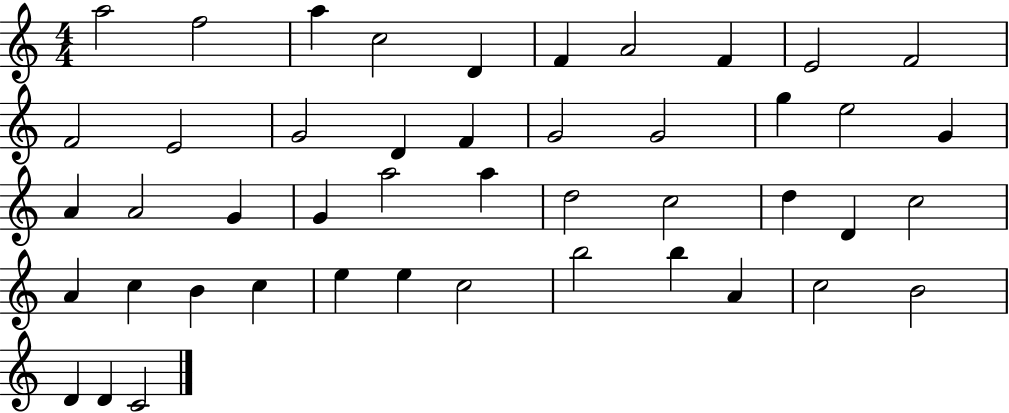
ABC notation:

X:1
T:
M:4/4
L:1/8
K:C
a4 f4 | a2 c4 D2 | F2 A4 F2 | E4 F4 |
F4 E4 | G4 D2 F2 | G4 G4 | g2 e4 G2 |
A2 A4 G2 | G2 a4 a2 | d4 c4 | d2 D2 c4 |
A2 c2 B2 c2 | e2 e2 c4 | b4 b2 A2 | c4 B4 |
D2 D2 C4 |]